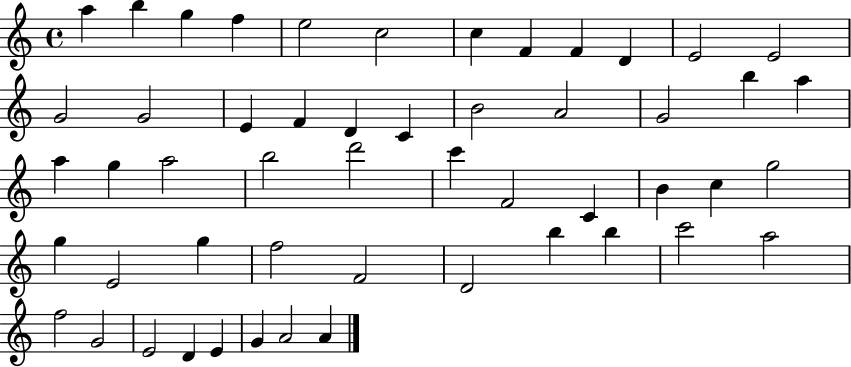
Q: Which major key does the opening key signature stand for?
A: C major